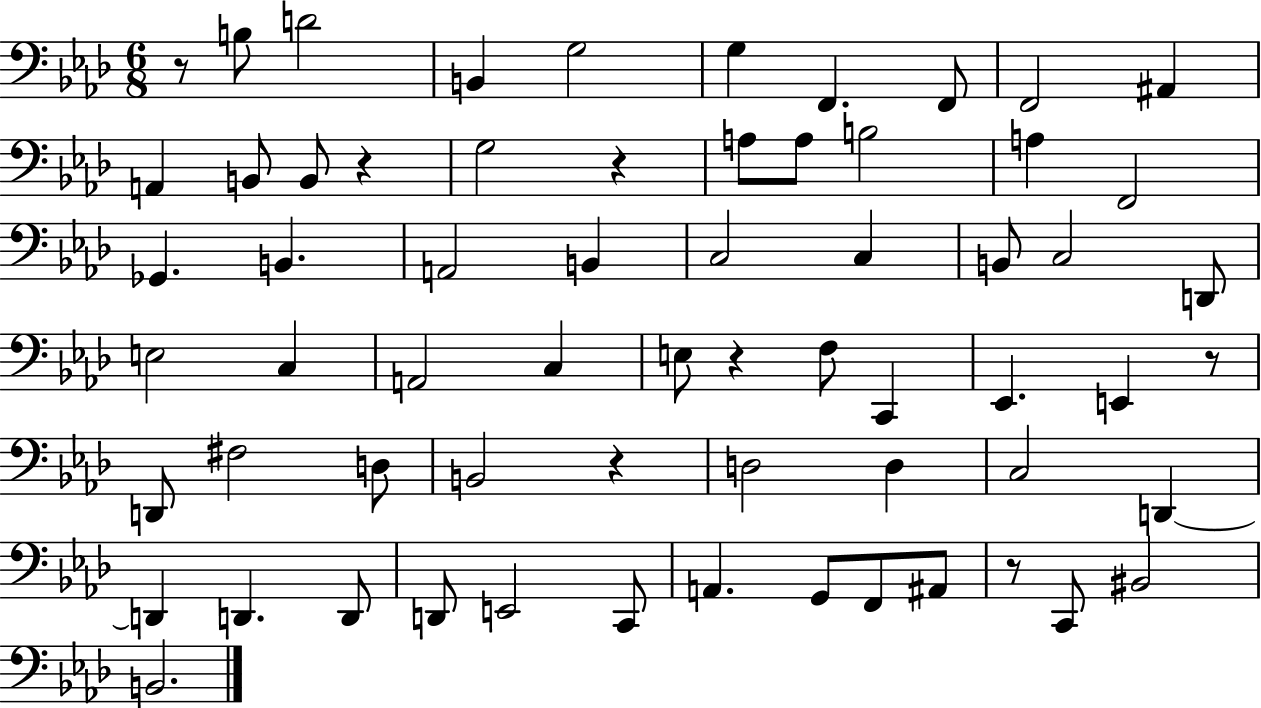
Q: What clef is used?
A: bass